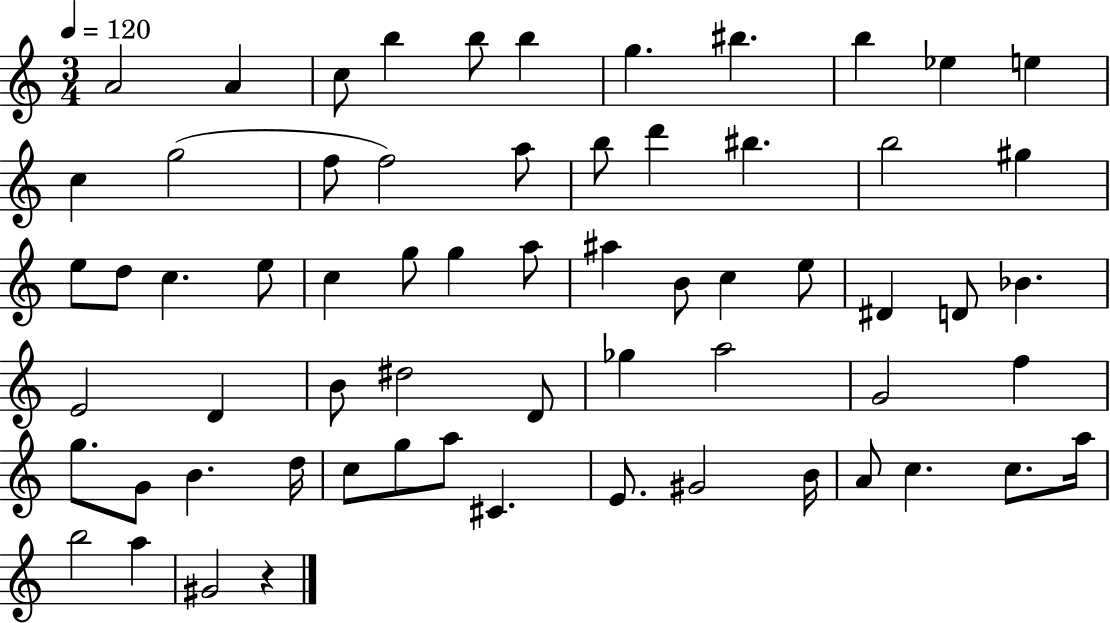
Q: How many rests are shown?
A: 1